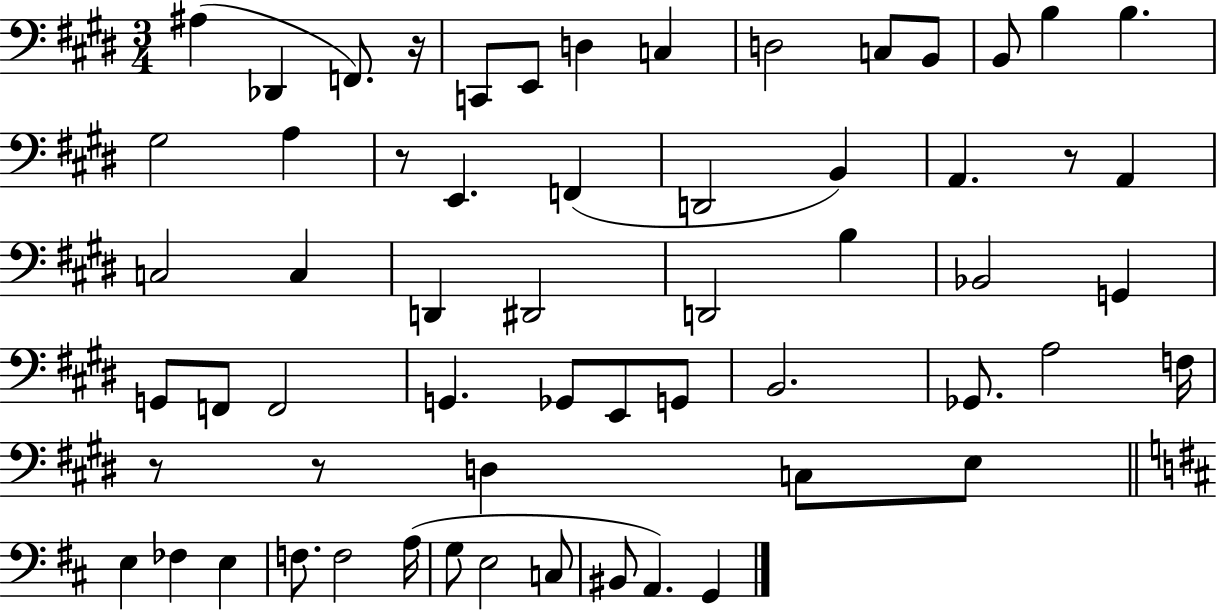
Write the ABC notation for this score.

X:1
T:
M:3/4
L:1/8
K:E clef=bass
(^A,2 _D,,2 =F,,3/2) z/2 | =C,, E,, =D,2 =C,2 | =D,4 =C, B,, | B,, B,2 B,3 |
G,4 A,2 | z E,,3 (=F,,2 | =D,,4 B,,2) | A,,3 z A,,2 |
=C,4 =C,2 | =D,,2 ^D,,4 | =D,,4 B,2 | _B,,4 =G,,2 |
=G,, =F,, =F,,4 | =G,,3 _G,, E,, =G,, | B,,6 | _G,,3/2 A,4 =F,/2 |
z z =D,2 =C, E, ||
K:D clef=bass
E,2 _F,2 E,2 | =F,3/2 =F,4 (A,/2 | G, E,4 =C, | ^B,, A,,3) G,,2 |]